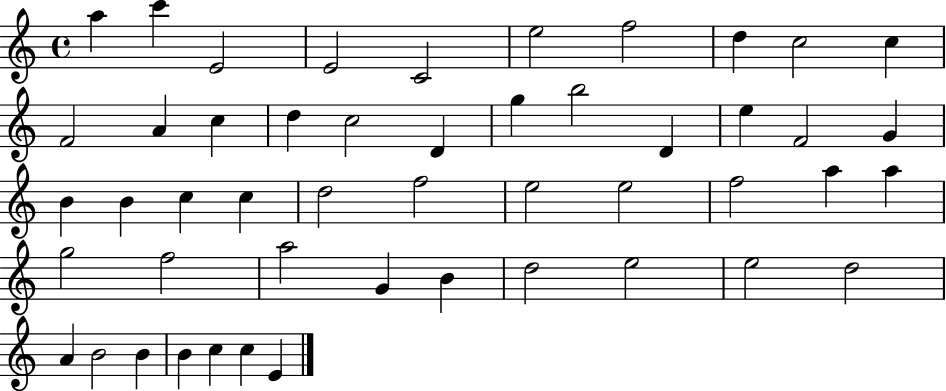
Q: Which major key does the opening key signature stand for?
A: C major